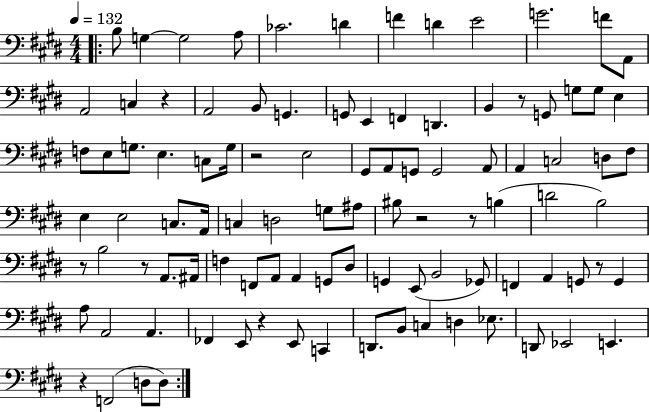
{
  \clef bass
  \numericTimeSignature
  \time 4/4
  \key e \major
  \tempo 4 = 132
  \repeat volta 2 { \bar ".|:" b8 g4~ g2 a8 | ces'2. d'4 | f'4 d'4 e'2 | g'2. f'8 a,8 | \break a,2 c4 r4 | a,2 b,8 g,4. | g,8 e,4 f,4 d,4. | b,4 r8 g,8 g8 g8 e4 | \break f8 e8 g8. e4. c8 g16 | r2 e2 | gis,8 a,8 g,8 g,2 a,8 | a,4 c2 d8 fis8 | \break e4 e2 c8. a,16 | c4 d2 g8 ais8 | bis8 r2 r8 b4( | d'2 b2) | \break r8 b2 r8 a,8. ais,16 | f4 f,8 a,8 a,4 g,8 dis8 | g,4 e,8( b,2 ges,8) | f,4 a,4 g,8 r8 g,4 | \break a8 a,2 a,4. | fes,4 e,8 r4 e,8 c,4 | d,8. b,8 c4 d4 ees8. | d,8 ees,2 e,4. | \break r4 f,2( d8 d8) | }
}